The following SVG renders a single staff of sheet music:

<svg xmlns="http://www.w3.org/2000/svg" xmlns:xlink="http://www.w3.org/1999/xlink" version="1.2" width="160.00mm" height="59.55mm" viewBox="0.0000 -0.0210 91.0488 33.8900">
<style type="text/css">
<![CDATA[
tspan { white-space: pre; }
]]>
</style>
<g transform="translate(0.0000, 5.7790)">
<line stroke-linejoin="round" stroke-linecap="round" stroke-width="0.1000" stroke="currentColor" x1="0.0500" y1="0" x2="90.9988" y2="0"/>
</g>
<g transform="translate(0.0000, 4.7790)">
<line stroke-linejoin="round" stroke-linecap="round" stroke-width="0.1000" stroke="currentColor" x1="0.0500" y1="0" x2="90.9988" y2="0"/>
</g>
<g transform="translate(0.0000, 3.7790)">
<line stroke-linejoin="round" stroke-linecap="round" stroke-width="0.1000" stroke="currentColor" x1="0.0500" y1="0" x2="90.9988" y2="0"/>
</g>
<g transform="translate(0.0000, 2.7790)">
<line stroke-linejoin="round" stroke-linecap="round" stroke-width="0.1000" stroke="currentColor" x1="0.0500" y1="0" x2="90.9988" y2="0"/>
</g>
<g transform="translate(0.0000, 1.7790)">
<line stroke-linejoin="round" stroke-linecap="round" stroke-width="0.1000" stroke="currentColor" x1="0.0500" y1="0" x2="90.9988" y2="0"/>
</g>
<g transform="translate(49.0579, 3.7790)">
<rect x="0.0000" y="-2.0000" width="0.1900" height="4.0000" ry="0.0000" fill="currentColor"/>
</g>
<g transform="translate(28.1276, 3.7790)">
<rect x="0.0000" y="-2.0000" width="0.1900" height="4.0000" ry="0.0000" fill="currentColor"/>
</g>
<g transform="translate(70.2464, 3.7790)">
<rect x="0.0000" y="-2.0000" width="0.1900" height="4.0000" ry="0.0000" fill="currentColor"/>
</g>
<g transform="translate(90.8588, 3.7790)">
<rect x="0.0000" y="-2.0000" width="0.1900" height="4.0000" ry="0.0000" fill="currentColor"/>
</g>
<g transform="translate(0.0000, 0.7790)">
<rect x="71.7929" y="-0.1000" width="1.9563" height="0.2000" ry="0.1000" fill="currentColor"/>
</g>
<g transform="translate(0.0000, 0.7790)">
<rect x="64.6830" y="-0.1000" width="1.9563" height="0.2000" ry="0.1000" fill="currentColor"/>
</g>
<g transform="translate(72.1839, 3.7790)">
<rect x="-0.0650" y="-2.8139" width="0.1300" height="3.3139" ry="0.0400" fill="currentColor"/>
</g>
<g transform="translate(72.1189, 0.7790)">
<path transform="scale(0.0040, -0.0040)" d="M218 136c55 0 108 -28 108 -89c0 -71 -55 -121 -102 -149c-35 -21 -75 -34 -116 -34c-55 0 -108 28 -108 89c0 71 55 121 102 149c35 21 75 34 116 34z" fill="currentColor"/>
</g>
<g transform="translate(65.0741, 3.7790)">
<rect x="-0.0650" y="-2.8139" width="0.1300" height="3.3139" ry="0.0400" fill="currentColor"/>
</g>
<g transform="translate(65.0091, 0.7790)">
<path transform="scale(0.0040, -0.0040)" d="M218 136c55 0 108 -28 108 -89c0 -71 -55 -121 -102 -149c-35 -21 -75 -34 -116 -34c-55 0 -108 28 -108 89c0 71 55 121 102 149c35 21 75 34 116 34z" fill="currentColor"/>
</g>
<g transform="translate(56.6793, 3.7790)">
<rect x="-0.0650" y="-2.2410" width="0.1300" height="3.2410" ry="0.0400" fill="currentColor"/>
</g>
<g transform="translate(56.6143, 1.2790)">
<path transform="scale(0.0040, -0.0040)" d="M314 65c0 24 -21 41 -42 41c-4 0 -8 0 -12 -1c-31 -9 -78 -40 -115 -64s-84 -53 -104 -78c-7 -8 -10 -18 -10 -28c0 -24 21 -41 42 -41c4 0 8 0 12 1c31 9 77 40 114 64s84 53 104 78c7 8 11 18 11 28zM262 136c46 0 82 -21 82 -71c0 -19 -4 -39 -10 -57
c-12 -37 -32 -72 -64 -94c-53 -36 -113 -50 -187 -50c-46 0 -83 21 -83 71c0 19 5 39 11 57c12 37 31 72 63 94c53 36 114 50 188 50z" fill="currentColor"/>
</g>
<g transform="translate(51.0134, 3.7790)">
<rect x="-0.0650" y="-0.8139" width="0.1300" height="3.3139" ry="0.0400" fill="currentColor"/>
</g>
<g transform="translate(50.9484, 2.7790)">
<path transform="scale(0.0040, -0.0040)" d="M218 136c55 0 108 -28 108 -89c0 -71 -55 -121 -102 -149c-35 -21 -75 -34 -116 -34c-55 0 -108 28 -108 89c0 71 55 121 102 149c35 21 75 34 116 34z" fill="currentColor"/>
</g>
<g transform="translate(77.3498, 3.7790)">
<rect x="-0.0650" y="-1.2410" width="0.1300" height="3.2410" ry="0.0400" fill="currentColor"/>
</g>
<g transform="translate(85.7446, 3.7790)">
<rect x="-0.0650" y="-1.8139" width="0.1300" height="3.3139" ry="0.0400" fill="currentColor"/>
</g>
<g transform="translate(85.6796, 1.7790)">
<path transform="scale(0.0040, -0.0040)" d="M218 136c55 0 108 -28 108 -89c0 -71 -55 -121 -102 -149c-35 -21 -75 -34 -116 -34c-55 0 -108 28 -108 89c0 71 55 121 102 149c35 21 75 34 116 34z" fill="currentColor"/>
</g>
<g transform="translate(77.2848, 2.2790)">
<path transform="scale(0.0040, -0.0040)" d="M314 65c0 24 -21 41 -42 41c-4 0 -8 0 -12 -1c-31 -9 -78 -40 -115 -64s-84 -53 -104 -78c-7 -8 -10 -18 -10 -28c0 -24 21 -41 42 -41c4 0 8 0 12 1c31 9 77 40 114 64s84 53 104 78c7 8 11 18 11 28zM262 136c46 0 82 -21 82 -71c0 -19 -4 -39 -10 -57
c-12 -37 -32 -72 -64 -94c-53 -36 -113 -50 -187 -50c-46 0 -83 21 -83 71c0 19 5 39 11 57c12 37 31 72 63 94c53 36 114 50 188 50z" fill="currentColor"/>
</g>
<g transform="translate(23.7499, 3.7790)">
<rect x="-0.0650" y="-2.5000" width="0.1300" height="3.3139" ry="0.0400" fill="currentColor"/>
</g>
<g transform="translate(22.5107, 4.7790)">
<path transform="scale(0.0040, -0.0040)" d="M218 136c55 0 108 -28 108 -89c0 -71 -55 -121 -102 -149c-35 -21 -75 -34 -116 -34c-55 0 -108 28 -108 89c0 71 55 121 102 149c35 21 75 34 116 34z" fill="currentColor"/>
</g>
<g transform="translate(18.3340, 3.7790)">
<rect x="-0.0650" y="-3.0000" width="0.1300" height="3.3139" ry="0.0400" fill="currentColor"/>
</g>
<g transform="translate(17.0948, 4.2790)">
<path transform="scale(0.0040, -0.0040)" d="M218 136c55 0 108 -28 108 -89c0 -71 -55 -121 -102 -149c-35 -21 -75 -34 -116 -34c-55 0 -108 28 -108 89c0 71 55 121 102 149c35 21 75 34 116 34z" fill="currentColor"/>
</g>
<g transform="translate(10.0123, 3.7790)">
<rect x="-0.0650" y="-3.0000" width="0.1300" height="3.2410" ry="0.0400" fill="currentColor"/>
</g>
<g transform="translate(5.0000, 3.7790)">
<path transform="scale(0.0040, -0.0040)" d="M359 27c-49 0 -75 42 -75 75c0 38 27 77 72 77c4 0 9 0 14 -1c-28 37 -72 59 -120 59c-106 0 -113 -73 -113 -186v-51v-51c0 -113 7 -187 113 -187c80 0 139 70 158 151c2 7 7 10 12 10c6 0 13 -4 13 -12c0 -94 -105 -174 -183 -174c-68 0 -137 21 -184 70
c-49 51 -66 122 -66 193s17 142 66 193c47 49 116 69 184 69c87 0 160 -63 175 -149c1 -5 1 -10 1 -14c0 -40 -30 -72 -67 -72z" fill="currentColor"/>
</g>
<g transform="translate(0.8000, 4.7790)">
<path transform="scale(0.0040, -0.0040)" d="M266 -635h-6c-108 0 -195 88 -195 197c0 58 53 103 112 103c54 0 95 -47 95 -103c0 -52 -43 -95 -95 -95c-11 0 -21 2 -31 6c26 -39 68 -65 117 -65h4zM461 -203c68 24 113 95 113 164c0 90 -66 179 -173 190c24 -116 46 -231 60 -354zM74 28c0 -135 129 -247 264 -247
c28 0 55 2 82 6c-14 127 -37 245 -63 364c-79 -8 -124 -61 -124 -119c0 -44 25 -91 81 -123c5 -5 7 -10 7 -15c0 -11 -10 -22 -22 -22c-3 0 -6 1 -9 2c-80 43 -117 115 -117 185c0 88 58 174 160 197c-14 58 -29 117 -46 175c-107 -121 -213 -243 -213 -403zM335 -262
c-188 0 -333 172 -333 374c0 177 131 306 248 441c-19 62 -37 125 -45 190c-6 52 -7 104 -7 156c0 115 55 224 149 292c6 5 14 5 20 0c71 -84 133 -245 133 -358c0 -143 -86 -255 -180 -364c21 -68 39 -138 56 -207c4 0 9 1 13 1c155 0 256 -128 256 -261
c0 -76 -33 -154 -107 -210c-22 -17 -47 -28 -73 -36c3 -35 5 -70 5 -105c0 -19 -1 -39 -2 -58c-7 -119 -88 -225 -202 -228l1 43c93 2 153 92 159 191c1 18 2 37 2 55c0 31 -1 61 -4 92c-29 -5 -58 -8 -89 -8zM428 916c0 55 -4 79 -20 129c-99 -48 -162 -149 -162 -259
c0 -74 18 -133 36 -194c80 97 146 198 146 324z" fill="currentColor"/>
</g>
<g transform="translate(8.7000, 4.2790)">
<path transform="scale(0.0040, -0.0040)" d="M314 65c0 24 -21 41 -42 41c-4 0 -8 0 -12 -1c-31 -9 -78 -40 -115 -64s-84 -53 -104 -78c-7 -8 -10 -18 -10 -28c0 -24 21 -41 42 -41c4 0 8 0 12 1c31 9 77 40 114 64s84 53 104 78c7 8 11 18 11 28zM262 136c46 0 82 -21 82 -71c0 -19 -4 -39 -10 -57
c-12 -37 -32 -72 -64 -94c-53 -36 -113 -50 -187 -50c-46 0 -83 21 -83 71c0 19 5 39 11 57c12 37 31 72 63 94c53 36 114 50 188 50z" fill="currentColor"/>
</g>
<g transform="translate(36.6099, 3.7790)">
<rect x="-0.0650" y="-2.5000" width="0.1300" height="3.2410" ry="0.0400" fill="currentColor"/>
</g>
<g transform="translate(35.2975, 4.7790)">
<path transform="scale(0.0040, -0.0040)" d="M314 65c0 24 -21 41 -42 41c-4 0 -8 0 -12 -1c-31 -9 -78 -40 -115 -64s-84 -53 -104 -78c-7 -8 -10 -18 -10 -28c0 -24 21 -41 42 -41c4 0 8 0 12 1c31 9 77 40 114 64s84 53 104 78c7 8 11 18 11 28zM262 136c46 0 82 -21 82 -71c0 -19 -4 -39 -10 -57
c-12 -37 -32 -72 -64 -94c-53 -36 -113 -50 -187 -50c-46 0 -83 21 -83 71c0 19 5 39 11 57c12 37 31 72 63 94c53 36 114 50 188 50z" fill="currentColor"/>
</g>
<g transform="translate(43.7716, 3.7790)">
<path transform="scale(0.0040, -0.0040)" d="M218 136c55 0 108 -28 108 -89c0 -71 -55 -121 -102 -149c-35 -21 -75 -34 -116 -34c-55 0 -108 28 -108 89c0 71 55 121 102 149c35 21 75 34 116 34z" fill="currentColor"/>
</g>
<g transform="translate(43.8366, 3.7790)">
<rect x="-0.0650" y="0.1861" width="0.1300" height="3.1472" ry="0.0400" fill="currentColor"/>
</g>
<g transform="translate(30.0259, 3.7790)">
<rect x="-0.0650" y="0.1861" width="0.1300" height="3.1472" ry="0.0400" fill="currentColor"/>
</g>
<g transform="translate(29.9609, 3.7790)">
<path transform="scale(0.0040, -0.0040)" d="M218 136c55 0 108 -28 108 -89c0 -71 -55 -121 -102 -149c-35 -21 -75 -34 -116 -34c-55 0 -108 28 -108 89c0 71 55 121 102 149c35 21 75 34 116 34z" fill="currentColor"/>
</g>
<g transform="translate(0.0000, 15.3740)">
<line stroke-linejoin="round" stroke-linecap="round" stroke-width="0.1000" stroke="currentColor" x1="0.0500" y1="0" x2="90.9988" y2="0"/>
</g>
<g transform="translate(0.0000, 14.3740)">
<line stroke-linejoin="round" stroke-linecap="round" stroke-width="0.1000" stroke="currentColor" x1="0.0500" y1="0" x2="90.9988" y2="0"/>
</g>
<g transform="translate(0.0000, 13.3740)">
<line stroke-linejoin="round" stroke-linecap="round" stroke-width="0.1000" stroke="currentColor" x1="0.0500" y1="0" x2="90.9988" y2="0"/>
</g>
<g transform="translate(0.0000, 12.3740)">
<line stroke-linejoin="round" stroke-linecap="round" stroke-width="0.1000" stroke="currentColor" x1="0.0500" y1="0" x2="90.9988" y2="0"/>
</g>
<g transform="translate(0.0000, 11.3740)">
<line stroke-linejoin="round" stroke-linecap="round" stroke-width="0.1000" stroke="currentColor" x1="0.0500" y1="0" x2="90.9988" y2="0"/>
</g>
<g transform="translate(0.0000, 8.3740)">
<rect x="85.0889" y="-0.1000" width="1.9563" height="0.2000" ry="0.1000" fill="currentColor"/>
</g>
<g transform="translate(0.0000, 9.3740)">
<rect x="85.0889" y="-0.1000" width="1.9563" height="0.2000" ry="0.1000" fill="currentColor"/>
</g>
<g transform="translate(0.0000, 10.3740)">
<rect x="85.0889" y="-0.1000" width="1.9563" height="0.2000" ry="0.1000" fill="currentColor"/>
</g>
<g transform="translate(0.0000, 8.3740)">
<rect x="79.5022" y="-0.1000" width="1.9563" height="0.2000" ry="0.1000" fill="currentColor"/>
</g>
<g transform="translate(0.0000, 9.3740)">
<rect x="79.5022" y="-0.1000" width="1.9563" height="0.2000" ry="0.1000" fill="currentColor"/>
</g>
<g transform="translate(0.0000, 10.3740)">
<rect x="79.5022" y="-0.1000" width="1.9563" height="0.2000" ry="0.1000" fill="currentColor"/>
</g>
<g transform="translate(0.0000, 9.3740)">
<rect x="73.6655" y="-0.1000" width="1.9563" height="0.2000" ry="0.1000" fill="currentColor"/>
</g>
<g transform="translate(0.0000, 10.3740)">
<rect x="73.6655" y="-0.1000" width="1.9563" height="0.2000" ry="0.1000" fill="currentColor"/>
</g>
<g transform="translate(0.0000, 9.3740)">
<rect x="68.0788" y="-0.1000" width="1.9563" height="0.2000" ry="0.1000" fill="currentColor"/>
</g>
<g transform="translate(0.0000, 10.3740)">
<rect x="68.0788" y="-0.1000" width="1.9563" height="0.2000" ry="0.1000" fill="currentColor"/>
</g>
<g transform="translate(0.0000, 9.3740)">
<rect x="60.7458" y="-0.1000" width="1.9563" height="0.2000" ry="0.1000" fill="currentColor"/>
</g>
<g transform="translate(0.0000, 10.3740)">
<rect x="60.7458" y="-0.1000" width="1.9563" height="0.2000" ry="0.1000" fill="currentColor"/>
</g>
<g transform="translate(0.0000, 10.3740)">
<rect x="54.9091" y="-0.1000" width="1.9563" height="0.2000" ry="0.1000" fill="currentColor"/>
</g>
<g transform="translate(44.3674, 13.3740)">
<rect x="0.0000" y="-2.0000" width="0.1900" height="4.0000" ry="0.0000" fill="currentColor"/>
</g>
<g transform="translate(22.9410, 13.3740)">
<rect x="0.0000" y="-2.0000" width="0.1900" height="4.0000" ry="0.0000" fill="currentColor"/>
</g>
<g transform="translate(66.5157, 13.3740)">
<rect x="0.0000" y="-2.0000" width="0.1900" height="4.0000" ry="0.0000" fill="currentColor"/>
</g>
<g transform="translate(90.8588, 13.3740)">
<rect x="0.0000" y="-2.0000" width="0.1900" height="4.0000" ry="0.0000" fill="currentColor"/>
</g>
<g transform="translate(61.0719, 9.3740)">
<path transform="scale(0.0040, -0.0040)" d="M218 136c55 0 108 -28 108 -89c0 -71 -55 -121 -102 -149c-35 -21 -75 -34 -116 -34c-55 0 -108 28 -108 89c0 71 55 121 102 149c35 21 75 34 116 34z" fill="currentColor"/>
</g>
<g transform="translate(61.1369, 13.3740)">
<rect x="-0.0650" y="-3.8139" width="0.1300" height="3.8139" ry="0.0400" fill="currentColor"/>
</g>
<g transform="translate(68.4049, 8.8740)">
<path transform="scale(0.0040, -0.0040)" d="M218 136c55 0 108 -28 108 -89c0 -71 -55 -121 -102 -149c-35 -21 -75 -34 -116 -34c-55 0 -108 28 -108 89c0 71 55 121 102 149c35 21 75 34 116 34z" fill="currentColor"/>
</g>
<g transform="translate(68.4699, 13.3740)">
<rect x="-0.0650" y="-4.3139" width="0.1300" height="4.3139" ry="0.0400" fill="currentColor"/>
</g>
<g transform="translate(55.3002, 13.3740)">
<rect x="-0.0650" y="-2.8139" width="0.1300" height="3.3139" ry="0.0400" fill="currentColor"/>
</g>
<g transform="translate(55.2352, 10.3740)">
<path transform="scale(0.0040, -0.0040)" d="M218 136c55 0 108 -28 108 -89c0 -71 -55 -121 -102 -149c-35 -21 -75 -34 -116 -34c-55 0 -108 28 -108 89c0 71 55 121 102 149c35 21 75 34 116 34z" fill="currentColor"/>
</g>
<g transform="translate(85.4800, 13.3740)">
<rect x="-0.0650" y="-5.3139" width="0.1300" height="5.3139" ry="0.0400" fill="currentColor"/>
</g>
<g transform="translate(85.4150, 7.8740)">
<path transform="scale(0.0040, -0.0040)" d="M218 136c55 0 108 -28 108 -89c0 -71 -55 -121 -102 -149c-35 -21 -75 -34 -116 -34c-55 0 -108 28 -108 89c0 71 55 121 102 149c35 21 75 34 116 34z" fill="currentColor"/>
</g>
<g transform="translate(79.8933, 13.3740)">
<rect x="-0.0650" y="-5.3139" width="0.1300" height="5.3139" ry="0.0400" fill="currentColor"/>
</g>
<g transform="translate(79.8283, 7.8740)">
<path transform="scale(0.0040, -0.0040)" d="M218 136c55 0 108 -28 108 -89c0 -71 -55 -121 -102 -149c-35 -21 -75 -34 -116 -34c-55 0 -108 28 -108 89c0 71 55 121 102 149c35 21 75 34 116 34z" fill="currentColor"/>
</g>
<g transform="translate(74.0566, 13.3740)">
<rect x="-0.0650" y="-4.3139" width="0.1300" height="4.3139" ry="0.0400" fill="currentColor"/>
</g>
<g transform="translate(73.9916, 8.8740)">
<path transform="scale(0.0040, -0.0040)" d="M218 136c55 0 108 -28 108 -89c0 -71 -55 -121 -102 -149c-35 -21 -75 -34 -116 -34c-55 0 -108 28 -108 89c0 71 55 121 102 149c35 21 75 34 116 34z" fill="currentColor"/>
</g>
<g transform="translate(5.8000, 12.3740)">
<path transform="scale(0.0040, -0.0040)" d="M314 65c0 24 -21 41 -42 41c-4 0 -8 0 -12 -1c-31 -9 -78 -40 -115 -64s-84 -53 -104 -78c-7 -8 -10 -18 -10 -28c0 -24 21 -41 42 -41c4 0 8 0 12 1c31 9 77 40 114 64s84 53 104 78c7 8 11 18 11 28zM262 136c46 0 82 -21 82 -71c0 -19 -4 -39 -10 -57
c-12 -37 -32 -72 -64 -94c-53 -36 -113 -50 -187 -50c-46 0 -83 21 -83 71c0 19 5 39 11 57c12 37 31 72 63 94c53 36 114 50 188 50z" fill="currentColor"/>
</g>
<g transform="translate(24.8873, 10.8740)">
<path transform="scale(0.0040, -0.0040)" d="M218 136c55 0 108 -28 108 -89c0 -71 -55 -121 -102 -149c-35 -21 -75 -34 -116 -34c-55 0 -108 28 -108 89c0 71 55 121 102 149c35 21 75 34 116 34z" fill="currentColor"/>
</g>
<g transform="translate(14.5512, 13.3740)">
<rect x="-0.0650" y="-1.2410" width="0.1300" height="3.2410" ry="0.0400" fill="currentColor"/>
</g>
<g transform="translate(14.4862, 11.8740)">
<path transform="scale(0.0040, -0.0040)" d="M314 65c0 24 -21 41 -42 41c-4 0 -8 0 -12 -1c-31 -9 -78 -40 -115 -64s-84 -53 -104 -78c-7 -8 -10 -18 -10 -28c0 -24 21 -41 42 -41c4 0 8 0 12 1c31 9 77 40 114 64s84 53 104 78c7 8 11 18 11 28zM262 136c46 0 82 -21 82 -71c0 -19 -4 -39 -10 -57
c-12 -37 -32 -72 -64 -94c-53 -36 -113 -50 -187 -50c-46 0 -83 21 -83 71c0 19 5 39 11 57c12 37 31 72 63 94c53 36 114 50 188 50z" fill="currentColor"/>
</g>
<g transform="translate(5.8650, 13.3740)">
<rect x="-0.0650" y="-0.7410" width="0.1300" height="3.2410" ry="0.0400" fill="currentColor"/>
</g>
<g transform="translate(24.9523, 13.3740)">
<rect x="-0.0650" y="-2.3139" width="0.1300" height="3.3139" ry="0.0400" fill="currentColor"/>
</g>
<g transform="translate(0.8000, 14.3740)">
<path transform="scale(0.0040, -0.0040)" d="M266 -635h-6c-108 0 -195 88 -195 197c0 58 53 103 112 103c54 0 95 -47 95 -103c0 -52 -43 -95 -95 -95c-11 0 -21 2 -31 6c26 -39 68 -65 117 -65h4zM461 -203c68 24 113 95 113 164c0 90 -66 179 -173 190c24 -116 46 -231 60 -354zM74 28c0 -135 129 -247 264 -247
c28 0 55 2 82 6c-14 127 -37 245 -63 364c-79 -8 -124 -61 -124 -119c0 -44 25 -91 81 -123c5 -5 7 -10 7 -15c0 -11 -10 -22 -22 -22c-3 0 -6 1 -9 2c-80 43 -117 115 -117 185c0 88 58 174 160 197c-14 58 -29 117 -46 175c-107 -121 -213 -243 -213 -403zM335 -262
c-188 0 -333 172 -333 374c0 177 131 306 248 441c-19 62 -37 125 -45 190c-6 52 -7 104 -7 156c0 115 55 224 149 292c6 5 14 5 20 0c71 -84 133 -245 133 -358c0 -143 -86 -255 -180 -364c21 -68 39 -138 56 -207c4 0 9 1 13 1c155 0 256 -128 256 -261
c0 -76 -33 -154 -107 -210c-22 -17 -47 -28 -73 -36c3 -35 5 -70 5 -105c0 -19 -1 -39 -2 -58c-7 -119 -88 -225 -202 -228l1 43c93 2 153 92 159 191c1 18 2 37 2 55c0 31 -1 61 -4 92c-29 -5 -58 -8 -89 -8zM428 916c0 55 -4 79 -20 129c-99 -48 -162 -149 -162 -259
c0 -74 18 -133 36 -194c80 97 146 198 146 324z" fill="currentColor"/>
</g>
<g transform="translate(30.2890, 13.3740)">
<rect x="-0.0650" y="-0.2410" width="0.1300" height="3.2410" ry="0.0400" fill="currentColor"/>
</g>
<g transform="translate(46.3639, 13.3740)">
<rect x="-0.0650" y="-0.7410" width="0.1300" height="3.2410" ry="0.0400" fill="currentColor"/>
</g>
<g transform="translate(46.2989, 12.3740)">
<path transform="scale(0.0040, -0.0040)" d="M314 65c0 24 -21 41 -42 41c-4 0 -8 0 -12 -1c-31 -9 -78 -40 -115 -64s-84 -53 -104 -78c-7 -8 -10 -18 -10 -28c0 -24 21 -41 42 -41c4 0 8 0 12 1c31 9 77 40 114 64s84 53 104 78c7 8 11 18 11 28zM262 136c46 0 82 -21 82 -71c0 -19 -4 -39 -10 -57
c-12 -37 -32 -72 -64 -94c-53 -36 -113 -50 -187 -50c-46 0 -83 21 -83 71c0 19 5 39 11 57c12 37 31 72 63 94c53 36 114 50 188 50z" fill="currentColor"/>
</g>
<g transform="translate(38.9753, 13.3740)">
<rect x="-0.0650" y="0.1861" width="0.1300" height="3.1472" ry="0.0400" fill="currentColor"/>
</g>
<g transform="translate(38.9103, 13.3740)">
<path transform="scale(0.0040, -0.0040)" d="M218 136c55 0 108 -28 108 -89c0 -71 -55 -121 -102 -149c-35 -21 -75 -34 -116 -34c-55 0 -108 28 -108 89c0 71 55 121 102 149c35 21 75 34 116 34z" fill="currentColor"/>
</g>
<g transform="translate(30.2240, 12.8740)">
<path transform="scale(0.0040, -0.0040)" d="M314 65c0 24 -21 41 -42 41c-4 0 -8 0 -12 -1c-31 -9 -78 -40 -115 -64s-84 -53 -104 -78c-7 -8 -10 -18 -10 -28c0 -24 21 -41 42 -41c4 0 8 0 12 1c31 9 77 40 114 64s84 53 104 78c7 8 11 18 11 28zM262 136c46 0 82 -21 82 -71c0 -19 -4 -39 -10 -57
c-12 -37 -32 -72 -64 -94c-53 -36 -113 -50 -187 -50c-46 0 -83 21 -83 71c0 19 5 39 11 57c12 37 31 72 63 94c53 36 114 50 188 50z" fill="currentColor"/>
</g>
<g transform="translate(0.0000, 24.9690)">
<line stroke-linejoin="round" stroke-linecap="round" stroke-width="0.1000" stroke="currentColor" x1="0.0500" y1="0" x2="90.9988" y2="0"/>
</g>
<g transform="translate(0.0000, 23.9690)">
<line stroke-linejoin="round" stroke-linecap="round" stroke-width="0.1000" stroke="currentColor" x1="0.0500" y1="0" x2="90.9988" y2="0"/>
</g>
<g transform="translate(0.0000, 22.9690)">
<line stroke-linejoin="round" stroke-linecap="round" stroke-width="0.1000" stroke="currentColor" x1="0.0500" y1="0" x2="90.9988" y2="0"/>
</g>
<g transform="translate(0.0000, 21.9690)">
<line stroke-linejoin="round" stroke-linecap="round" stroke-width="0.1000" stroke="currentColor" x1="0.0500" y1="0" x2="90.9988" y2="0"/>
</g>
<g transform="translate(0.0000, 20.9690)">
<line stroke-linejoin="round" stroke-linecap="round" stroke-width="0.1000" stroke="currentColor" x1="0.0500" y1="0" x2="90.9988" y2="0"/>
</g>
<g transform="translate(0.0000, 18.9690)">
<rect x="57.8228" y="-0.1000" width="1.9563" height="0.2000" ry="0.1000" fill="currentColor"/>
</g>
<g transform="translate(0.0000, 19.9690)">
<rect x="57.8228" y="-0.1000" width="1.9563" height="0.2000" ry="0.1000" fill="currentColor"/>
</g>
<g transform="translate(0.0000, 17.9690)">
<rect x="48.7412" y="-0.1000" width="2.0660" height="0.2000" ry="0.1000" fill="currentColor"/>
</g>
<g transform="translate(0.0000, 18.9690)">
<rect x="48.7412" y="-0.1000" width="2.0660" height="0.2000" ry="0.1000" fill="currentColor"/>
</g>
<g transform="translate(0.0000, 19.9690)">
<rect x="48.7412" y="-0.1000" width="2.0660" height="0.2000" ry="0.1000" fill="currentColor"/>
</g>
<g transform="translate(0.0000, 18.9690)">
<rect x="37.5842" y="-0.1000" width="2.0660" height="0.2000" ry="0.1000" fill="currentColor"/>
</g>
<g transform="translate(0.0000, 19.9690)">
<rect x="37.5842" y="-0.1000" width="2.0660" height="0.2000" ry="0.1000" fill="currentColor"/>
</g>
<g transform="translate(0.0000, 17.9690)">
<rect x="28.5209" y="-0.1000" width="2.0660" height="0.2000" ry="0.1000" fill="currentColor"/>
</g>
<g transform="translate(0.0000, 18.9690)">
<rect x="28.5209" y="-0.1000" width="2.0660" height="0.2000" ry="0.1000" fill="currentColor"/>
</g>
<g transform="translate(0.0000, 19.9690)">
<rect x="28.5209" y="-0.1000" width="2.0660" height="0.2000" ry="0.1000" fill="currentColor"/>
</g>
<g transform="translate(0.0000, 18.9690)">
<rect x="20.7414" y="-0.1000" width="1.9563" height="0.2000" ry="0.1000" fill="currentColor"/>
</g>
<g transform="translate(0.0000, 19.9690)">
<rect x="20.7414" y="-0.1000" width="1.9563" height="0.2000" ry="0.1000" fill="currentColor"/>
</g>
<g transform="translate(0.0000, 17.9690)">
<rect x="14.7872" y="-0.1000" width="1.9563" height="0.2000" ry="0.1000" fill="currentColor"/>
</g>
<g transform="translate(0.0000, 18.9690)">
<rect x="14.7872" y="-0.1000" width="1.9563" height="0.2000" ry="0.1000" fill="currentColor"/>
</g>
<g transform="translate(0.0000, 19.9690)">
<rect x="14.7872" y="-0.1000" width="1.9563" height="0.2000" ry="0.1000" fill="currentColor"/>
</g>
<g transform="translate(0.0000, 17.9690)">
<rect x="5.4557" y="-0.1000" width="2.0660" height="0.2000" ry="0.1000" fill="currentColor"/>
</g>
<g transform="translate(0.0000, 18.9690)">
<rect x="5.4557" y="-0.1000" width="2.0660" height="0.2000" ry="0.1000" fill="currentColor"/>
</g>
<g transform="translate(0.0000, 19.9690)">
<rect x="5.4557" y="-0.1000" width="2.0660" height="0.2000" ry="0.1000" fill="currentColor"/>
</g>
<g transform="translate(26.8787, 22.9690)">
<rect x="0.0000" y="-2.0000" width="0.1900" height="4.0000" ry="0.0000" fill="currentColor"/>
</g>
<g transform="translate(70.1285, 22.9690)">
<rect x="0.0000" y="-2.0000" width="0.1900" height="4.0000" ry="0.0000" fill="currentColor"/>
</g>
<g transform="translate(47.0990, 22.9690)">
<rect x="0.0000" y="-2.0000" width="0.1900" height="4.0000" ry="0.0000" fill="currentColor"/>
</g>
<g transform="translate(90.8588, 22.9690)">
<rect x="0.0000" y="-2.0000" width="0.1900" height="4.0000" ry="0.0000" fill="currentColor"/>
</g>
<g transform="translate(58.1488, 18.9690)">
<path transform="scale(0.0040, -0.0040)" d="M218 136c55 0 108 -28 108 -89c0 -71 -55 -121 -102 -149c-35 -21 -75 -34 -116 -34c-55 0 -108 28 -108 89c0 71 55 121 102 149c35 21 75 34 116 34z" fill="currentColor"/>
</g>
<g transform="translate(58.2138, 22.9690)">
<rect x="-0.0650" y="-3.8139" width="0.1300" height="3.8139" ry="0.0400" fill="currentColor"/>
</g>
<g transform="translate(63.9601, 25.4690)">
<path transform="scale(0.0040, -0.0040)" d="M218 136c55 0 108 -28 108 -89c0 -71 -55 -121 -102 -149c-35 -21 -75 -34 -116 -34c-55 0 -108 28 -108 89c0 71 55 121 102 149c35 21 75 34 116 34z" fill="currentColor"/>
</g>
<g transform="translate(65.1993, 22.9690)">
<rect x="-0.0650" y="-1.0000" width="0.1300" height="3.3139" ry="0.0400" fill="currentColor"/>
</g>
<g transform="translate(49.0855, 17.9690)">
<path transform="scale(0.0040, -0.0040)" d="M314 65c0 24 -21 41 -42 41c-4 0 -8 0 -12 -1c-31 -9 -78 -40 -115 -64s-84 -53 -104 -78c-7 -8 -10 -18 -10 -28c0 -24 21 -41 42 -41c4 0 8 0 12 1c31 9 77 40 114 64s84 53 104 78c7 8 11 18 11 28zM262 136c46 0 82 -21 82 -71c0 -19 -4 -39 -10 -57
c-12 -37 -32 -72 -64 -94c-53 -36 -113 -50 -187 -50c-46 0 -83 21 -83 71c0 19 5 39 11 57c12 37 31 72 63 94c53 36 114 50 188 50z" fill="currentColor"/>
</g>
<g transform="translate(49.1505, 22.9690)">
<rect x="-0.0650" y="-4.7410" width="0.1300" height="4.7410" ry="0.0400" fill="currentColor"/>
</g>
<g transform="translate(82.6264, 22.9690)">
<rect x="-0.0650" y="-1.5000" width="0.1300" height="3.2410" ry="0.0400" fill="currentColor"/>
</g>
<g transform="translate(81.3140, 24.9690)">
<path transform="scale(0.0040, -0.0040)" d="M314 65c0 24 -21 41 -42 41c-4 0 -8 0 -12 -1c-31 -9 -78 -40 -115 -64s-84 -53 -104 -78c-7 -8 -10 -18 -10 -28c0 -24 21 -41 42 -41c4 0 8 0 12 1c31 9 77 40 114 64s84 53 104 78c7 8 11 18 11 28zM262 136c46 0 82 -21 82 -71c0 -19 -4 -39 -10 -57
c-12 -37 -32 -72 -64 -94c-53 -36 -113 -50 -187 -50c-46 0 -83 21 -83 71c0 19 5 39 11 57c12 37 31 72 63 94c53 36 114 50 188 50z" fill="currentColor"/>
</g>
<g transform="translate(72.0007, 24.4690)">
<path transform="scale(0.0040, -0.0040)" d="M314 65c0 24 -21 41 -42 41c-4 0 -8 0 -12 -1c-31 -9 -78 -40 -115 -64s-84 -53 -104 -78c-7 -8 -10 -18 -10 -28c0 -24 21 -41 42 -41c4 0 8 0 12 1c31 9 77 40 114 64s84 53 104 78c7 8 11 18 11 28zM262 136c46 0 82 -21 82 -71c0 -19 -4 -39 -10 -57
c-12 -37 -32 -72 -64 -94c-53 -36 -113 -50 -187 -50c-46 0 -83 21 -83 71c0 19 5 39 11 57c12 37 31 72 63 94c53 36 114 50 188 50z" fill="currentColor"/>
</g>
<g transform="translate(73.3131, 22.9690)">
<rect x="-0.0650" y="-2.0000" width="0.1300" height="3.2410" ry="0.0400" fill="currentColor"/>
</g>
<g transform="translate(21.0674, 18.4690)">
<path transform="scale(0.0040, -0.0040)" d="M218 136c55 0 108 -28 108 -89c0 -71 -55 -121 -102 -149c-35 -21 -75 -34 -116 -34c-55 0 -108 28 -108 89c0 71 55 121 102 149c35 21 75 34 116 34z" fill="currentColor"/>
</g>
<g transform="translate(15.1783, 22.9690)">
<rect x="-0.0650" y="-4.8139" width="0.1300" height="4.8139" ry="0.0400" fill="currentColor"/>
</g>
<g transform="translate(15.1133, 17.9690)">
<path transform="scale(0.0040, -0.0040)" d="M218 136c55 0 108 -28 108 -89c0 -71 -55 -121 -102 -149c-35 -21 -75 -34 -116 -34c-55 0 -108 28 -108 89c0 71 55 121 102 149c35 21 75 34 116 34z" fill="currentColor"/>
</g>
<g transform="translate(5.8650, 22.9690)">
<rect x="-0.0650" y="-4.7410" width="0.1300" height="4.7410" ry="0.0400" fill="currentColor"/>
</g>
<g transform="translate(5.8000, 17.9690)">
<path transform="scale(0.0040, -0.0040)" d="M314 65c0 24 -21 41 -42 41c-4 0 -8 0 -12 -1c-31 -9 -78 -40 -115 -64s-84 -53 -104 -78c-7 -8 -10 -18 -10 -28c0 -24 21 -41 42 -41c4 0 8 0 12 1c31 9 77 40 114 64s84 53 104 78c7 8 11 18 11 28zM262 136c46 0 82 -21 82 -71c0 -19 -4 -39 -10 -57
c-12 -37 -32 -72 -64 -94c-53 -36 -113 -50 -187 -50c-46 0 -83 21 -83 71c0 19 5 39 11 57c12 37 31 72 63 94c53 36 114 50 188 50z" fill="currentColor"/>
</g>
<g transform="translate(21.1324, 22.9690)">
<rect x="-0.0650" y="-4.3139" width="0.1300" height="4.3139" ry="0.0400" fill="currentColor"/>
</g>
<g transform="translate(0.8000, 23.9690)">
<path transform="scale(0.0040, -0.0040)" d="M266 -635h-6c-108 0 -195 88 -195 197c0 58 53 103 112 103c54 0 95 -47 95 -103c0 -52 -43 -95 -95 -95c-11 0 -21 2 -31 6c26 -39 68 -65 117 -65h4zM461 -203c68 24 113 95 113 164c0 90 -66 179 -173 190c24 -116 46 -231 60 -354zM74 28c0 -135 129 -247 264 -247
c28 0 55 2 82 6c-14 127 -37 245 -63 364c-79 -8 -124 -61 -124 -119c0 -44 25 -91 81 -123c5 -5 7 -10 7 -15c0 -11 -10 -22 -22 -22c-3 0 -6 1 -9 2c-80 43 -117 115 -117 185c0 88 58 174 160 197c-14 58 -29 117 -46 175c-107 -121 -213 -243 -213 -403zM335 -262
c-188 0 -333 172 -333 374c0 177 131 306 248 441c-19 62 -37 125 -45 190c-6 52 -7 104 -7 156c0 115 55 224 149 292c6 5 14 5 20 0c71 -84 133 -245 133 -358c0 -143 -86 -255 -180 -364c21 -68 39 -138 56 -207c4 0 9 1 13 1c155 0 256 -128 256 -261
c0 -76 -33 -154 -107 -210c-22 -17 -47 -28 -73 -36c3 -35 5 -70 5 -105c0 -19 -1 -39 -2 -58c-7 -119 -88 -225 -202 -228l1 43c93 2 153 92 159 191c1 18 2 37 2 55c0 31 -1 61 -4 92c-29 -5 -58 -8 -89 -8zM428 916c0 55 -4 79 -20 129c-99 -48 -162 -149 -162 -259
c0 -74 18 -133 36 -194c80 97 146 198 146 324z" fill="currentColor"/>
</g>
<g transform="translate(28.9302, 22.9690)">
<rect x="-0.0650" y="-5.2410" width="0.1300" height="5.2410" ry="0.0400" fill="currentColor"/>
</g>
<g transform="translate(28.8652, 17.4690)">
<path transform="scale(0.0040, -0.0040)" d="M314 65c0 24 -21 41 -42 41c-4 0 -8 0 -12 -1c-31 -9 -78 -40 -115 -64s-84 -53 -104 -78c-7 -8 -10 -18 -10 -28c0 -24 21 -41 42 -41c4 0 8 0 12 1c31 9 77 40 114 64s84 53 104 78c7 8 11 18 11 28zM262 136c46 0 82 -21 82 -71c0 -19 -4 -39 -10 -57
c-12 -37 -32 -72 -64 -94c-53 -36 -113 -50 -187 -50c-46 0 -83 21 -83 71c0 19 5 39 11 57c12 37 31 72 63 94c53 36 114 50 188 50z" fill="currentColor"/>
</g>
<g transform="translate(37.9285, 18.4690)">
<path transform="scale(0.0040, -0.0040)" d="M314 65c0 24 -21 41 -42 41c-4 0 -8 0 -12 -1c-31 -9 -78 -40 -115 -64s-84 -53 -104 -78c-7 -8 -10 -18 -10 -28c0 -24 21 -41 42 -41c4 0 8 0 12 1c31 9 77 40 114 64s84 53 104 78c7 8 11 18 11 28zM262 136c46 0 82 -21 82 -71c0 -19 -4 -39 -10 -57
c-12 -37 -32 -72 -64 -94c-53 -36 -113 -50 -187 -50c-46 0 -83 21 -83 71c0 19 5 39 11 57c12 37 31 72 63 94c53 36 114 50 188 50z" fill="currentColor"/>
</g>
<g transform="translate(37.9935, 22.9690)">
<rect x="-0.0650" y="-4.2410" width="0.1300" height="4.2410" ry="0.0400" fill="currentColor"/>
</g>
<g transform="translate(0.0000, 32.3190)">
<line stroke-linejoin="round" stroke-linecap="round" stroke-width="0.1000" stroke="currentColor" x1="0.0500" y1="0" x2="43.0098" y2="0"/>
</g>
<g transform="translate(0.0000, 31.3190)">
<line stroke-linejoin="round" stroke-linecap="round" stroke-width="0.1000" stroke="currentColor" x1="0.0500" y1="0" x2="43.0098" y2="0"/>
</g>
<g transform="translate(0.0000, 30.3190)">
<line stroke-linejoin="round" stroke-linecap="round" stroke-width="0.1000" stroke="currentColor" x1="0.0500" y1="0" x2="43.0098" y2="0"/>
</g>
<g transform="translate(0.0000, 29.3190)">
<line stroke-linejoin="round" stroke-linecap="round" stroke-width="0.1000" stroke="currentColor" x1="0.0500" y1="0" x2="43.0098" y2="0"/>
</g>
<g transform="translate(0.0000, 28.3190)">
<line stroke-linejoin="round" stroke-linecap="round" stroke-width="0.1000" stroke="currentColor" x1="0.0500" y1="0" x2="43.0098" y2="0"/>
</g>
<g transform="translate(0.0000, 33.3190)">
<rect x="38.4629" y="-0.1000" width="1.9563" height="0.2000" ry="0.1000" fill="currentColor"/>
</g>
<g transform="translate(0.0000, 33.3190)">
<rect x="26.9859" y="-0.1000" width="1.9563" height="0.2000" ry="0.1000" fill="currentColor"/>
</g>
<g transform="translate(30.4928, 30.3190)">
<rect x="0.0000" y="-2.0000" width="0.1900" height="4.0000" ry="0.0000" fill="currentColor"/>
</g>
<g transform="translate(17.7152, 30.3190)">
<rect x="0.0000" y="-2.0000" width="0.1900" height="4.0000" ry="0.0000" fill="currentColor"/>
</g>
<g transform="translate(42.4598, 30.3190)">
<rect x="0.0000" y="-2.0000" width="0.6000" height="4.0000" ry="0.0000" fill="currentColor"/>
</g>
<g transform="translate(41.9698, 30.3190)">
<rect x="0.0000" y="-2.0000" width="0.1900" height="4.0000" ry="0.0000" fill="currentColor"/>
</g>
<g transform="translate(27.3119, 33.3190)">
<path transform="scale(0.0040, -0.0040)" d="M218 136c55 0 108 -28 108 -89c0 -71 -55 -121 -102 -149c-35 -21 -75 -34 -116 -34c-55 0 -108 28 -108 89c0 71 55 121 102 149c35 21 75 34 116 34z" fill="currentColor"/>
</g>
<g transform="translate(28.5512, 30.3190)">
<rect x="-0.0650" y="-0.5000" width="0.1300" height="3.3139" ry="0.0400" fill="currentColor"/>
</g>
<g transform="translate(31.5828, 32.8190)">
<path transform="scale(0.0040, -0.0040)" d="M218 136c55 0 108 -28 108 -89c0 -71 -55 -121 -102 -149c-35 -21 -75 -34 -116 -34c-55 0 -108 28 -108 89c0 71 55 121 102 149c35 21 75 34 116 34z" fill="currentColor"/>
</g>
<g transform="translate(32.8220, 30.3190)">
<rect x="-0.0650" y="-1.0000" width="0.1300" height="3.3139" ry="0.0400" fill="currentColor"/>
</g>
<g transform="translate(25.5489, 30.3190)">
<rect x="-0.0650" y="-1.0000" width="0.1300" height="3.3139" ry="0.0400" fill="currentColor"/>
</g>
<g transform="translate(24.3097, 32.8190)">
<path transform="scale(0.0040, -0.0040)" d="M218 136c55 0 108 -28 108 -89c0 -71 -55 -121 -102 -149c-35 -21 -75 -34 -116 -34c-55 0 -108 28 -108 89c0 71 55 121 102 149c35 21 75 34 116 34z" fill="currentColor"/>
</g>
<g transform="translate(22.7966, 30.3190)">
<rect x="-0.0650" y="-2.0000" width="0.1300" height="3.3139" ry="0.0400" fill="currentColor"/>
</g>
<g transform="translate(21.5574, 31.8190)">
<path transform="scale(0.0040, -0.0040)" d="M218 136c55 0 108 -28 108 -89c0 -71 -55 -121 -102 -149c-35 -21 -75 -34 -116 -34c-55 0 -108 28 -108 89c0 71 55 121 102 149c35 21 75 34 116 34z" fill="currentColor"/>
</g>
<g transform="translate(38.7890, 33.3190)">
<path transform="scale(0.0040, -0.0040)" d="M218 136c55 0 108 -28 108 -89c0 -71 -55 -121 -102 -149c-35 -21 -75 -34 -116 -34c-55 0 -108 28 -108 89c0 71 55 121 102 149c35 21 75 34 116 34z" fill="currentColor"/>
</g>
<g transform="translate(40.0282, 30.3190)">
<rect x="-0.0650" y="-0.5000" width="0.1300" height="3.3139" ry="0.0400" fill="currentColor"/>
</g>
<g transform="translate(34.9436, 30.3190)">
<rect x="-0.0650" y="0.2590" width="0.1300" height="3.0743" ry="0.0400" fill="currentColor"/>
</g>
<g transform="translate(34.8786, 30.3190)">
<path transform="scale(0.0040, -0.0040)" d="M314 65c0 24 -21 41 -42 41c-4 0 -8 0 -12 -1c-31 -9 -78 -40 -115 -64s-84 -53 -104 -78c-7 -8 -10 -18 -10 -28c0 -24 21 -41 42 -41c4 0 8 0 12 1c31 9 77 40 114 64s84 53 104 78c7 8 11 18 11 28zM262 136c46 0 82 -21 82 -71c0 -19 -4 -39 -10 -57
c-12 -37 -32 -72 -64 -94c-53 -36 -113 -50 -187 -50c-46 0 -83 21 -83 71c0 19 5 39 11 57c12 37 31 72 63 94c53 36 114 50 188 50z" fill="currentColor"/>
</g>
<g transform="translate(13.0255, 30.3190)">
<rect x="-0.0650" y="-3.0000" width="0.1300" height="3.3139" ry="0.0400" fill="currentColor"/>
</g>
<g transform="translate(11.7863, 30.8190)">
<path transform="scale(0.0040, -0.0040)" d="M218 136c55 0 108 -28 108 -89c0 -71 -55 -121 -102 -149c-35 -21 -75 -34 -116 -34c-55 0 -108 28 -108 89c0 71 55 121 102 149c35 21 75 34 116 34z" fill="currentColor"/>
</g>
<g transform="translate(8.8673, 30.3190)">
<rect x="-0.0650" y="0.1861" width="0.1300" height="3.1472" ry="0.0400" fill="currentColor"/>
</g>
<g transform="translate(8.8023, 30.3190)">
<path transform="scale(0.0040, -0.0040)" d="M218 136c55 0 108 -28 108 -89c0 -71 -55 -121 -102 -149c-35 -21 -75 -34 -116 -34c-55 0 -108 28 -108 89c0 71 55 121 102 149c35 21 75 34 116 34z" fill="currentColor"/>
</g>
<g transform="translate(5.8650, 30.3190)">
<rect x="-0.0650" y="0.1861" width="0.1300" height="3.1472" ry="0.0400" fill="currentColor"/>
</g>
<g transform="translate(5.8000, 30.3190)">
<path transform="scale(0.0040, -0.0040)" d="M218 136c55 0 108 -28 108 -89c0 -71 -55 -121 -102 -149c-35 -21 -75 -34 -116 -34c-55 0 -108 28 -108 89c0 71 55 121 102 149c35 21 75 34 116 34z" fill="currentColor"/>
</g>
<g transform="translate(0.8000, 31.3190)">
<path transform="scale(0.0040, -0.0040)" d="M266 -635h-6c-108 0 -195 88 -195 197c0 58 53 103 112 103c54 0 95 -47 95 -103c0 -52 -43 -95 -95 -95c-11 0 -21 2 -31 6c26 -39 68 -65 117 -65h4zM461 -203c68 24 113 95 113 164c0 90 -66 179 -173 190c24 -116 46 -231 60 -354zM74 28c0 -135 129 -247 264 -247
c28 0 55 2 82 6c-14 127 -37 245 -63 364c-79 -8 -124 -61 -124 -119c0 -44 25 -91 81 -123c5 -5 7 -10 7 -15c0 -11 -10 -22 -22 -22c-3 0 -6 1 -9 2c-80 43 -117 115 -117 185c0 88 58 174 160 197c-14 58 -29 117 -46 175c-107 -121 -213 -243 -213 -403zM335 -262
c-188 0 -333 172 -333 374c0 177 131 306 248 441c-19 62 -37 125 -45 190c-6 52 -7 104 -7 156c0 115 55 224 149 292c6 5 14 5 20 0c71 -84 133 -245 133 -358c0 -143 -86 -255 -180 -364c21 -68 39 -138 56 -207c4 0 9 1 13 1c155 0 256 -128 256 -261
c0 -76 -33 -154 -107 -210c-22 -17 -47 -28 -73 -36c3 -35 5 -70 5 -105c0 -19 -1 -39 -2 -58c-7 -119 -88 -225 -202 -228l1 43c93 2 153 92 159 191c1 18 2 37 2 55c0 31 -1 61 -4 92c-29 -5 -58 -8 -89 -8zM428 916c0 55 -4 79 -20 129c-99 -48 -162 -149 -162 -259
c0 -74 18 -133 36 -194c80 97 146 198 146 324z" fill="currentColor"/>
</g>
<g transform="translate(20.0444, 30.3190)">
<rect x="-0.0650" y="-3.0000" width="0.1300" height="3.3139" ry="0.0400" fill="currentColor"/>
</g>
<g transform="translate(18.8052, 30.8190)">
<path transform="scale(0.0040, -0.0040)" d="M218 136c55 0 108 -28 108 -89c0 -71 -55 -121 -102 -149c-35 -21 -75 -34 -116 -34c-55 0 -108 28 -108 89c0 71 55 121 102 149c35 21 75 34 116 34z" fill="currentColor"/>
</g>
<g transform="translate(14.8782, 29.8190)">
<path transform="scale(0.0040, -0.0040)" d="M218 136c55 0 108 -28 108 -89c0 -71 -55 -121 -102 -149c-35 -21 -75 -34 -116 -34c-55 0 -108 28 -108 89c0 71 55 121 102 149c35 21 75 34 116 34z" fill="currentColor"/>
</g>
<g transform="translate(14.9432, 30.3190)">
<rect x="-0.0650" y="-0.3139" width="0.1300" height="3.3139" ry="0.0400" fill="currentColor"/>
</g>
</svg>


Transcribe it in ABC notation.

X:1
T:
M:C
L:1/8
K:C
A4 A2 G2 | B2 G4 B2 | d2 g4 a2 | a2 e4 f2 |
d4 e4 | g2 c4 B2 | d4 a2 c'2 | d'2 d'2 f'2 f'2 |
e'4 e'2 d'2 | f'4 d'4 | e'4 c'2 D2 | F4 E4 |
B2 B2 A2 c2 | A2 F2 D2 C2 | D2 B4 C2 |]